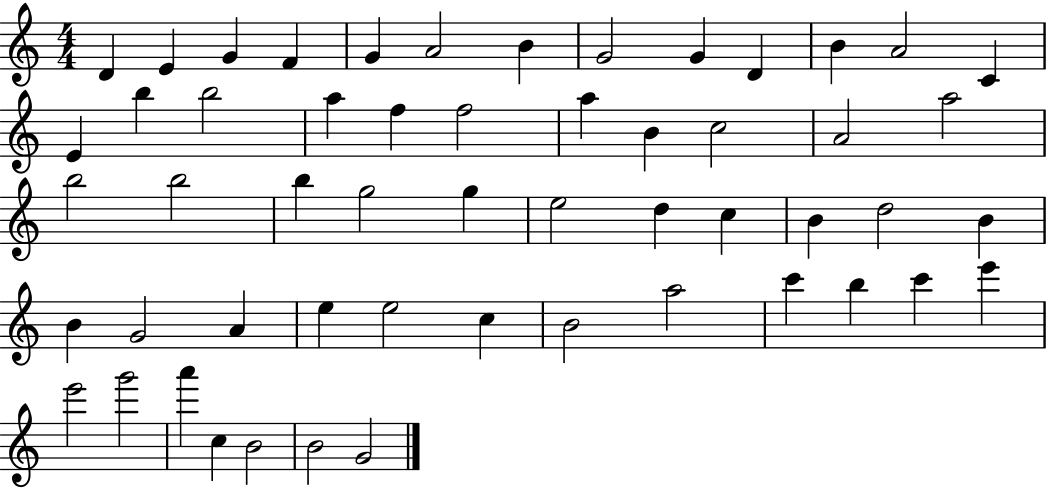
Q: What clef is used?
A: treble